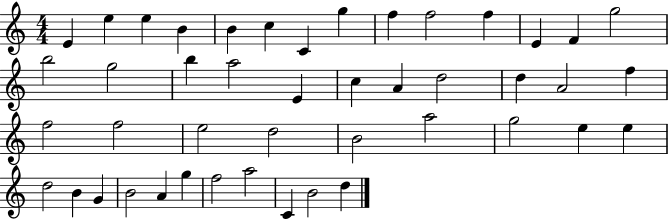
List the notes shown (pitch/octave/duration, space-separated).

E4/q E5/q E5/q B4/q B4/q C5/q C4/q G5/q F5/q F5/h F5/q E4/q F4/q G5/h B5/h G5/h B5/q A5/h E4/q C5/q A4/q D5/h D5/q A4/h F5/q F5/h F5/h E5/h D5/h B4/h A5/h G5/h E5/q E5/q D5/h B4/q G4/q B4/h A4/q G5/q F5/h A5/h C4/q B4/h D5/q